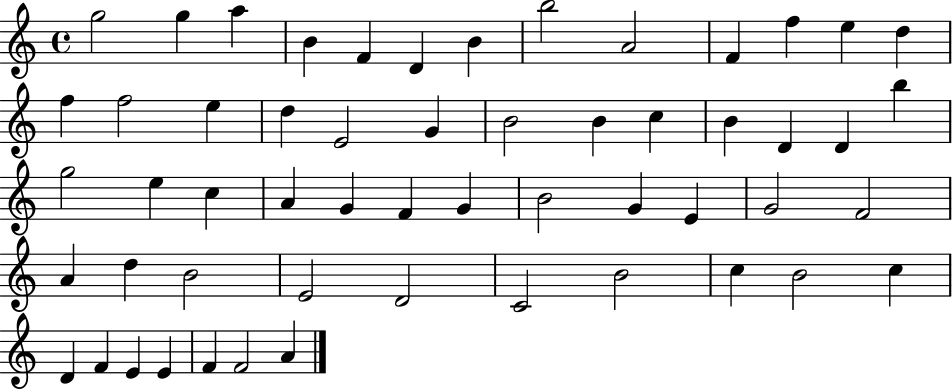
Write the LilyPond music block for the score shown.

{
  \clef treble
  \time 4/4
  \defaultTimeSignature
  \key c \major
  g''2 g''4 a''4 | b'4 f'4 d'4 b'4 | b''2 a'2 | f'4 f''4 e''4 d''4 | \break f''4 f''2 e''4 | d''4 e'2 g'4 | b'2 b'4 c''4 | b'4 d'4 d'4 b''4 | \break g''2 e''4 c''4 | a'4 g'4 f'4 g'4 | b'2 g'4 e'4 | g'2 f'2 | \break a'4 d''4 b'2 | e'2 d'2 | c'2 b'2 | c''4 b'2 c''4 | \break d'4 f'4 e'4 e'4 | f'4 f'2 a'4 | \bar "|."
}